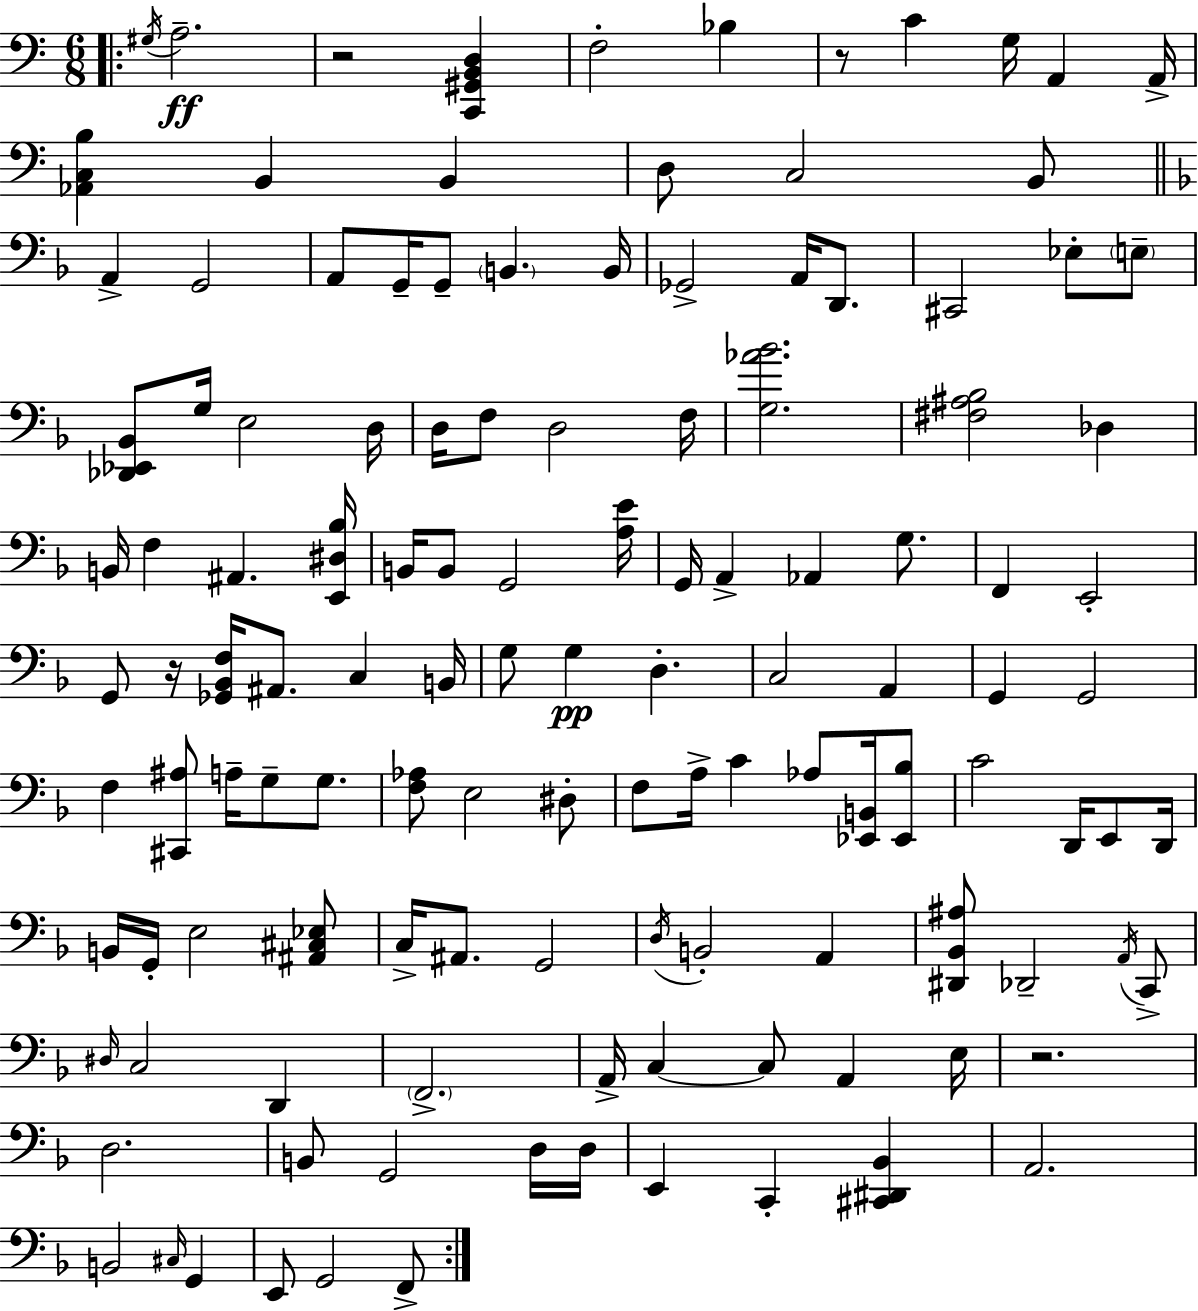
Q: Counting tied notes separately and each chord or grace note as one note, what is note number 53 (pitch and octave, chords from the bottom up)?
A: E2